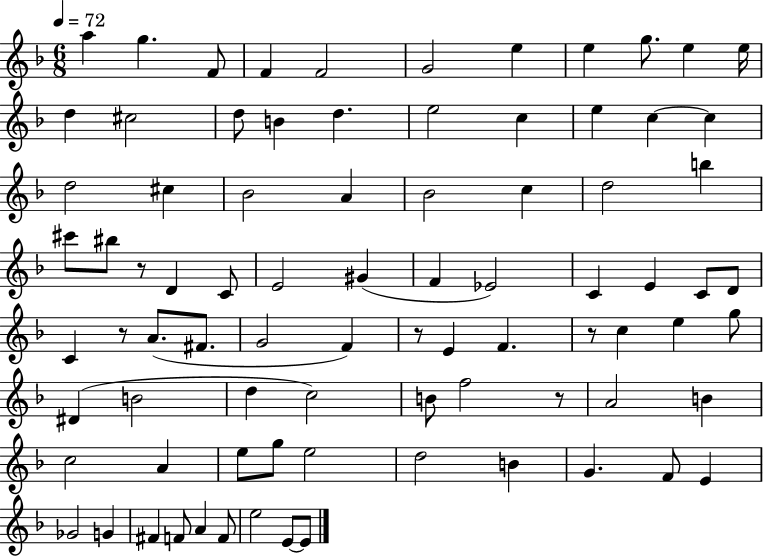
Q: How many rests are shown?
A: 5